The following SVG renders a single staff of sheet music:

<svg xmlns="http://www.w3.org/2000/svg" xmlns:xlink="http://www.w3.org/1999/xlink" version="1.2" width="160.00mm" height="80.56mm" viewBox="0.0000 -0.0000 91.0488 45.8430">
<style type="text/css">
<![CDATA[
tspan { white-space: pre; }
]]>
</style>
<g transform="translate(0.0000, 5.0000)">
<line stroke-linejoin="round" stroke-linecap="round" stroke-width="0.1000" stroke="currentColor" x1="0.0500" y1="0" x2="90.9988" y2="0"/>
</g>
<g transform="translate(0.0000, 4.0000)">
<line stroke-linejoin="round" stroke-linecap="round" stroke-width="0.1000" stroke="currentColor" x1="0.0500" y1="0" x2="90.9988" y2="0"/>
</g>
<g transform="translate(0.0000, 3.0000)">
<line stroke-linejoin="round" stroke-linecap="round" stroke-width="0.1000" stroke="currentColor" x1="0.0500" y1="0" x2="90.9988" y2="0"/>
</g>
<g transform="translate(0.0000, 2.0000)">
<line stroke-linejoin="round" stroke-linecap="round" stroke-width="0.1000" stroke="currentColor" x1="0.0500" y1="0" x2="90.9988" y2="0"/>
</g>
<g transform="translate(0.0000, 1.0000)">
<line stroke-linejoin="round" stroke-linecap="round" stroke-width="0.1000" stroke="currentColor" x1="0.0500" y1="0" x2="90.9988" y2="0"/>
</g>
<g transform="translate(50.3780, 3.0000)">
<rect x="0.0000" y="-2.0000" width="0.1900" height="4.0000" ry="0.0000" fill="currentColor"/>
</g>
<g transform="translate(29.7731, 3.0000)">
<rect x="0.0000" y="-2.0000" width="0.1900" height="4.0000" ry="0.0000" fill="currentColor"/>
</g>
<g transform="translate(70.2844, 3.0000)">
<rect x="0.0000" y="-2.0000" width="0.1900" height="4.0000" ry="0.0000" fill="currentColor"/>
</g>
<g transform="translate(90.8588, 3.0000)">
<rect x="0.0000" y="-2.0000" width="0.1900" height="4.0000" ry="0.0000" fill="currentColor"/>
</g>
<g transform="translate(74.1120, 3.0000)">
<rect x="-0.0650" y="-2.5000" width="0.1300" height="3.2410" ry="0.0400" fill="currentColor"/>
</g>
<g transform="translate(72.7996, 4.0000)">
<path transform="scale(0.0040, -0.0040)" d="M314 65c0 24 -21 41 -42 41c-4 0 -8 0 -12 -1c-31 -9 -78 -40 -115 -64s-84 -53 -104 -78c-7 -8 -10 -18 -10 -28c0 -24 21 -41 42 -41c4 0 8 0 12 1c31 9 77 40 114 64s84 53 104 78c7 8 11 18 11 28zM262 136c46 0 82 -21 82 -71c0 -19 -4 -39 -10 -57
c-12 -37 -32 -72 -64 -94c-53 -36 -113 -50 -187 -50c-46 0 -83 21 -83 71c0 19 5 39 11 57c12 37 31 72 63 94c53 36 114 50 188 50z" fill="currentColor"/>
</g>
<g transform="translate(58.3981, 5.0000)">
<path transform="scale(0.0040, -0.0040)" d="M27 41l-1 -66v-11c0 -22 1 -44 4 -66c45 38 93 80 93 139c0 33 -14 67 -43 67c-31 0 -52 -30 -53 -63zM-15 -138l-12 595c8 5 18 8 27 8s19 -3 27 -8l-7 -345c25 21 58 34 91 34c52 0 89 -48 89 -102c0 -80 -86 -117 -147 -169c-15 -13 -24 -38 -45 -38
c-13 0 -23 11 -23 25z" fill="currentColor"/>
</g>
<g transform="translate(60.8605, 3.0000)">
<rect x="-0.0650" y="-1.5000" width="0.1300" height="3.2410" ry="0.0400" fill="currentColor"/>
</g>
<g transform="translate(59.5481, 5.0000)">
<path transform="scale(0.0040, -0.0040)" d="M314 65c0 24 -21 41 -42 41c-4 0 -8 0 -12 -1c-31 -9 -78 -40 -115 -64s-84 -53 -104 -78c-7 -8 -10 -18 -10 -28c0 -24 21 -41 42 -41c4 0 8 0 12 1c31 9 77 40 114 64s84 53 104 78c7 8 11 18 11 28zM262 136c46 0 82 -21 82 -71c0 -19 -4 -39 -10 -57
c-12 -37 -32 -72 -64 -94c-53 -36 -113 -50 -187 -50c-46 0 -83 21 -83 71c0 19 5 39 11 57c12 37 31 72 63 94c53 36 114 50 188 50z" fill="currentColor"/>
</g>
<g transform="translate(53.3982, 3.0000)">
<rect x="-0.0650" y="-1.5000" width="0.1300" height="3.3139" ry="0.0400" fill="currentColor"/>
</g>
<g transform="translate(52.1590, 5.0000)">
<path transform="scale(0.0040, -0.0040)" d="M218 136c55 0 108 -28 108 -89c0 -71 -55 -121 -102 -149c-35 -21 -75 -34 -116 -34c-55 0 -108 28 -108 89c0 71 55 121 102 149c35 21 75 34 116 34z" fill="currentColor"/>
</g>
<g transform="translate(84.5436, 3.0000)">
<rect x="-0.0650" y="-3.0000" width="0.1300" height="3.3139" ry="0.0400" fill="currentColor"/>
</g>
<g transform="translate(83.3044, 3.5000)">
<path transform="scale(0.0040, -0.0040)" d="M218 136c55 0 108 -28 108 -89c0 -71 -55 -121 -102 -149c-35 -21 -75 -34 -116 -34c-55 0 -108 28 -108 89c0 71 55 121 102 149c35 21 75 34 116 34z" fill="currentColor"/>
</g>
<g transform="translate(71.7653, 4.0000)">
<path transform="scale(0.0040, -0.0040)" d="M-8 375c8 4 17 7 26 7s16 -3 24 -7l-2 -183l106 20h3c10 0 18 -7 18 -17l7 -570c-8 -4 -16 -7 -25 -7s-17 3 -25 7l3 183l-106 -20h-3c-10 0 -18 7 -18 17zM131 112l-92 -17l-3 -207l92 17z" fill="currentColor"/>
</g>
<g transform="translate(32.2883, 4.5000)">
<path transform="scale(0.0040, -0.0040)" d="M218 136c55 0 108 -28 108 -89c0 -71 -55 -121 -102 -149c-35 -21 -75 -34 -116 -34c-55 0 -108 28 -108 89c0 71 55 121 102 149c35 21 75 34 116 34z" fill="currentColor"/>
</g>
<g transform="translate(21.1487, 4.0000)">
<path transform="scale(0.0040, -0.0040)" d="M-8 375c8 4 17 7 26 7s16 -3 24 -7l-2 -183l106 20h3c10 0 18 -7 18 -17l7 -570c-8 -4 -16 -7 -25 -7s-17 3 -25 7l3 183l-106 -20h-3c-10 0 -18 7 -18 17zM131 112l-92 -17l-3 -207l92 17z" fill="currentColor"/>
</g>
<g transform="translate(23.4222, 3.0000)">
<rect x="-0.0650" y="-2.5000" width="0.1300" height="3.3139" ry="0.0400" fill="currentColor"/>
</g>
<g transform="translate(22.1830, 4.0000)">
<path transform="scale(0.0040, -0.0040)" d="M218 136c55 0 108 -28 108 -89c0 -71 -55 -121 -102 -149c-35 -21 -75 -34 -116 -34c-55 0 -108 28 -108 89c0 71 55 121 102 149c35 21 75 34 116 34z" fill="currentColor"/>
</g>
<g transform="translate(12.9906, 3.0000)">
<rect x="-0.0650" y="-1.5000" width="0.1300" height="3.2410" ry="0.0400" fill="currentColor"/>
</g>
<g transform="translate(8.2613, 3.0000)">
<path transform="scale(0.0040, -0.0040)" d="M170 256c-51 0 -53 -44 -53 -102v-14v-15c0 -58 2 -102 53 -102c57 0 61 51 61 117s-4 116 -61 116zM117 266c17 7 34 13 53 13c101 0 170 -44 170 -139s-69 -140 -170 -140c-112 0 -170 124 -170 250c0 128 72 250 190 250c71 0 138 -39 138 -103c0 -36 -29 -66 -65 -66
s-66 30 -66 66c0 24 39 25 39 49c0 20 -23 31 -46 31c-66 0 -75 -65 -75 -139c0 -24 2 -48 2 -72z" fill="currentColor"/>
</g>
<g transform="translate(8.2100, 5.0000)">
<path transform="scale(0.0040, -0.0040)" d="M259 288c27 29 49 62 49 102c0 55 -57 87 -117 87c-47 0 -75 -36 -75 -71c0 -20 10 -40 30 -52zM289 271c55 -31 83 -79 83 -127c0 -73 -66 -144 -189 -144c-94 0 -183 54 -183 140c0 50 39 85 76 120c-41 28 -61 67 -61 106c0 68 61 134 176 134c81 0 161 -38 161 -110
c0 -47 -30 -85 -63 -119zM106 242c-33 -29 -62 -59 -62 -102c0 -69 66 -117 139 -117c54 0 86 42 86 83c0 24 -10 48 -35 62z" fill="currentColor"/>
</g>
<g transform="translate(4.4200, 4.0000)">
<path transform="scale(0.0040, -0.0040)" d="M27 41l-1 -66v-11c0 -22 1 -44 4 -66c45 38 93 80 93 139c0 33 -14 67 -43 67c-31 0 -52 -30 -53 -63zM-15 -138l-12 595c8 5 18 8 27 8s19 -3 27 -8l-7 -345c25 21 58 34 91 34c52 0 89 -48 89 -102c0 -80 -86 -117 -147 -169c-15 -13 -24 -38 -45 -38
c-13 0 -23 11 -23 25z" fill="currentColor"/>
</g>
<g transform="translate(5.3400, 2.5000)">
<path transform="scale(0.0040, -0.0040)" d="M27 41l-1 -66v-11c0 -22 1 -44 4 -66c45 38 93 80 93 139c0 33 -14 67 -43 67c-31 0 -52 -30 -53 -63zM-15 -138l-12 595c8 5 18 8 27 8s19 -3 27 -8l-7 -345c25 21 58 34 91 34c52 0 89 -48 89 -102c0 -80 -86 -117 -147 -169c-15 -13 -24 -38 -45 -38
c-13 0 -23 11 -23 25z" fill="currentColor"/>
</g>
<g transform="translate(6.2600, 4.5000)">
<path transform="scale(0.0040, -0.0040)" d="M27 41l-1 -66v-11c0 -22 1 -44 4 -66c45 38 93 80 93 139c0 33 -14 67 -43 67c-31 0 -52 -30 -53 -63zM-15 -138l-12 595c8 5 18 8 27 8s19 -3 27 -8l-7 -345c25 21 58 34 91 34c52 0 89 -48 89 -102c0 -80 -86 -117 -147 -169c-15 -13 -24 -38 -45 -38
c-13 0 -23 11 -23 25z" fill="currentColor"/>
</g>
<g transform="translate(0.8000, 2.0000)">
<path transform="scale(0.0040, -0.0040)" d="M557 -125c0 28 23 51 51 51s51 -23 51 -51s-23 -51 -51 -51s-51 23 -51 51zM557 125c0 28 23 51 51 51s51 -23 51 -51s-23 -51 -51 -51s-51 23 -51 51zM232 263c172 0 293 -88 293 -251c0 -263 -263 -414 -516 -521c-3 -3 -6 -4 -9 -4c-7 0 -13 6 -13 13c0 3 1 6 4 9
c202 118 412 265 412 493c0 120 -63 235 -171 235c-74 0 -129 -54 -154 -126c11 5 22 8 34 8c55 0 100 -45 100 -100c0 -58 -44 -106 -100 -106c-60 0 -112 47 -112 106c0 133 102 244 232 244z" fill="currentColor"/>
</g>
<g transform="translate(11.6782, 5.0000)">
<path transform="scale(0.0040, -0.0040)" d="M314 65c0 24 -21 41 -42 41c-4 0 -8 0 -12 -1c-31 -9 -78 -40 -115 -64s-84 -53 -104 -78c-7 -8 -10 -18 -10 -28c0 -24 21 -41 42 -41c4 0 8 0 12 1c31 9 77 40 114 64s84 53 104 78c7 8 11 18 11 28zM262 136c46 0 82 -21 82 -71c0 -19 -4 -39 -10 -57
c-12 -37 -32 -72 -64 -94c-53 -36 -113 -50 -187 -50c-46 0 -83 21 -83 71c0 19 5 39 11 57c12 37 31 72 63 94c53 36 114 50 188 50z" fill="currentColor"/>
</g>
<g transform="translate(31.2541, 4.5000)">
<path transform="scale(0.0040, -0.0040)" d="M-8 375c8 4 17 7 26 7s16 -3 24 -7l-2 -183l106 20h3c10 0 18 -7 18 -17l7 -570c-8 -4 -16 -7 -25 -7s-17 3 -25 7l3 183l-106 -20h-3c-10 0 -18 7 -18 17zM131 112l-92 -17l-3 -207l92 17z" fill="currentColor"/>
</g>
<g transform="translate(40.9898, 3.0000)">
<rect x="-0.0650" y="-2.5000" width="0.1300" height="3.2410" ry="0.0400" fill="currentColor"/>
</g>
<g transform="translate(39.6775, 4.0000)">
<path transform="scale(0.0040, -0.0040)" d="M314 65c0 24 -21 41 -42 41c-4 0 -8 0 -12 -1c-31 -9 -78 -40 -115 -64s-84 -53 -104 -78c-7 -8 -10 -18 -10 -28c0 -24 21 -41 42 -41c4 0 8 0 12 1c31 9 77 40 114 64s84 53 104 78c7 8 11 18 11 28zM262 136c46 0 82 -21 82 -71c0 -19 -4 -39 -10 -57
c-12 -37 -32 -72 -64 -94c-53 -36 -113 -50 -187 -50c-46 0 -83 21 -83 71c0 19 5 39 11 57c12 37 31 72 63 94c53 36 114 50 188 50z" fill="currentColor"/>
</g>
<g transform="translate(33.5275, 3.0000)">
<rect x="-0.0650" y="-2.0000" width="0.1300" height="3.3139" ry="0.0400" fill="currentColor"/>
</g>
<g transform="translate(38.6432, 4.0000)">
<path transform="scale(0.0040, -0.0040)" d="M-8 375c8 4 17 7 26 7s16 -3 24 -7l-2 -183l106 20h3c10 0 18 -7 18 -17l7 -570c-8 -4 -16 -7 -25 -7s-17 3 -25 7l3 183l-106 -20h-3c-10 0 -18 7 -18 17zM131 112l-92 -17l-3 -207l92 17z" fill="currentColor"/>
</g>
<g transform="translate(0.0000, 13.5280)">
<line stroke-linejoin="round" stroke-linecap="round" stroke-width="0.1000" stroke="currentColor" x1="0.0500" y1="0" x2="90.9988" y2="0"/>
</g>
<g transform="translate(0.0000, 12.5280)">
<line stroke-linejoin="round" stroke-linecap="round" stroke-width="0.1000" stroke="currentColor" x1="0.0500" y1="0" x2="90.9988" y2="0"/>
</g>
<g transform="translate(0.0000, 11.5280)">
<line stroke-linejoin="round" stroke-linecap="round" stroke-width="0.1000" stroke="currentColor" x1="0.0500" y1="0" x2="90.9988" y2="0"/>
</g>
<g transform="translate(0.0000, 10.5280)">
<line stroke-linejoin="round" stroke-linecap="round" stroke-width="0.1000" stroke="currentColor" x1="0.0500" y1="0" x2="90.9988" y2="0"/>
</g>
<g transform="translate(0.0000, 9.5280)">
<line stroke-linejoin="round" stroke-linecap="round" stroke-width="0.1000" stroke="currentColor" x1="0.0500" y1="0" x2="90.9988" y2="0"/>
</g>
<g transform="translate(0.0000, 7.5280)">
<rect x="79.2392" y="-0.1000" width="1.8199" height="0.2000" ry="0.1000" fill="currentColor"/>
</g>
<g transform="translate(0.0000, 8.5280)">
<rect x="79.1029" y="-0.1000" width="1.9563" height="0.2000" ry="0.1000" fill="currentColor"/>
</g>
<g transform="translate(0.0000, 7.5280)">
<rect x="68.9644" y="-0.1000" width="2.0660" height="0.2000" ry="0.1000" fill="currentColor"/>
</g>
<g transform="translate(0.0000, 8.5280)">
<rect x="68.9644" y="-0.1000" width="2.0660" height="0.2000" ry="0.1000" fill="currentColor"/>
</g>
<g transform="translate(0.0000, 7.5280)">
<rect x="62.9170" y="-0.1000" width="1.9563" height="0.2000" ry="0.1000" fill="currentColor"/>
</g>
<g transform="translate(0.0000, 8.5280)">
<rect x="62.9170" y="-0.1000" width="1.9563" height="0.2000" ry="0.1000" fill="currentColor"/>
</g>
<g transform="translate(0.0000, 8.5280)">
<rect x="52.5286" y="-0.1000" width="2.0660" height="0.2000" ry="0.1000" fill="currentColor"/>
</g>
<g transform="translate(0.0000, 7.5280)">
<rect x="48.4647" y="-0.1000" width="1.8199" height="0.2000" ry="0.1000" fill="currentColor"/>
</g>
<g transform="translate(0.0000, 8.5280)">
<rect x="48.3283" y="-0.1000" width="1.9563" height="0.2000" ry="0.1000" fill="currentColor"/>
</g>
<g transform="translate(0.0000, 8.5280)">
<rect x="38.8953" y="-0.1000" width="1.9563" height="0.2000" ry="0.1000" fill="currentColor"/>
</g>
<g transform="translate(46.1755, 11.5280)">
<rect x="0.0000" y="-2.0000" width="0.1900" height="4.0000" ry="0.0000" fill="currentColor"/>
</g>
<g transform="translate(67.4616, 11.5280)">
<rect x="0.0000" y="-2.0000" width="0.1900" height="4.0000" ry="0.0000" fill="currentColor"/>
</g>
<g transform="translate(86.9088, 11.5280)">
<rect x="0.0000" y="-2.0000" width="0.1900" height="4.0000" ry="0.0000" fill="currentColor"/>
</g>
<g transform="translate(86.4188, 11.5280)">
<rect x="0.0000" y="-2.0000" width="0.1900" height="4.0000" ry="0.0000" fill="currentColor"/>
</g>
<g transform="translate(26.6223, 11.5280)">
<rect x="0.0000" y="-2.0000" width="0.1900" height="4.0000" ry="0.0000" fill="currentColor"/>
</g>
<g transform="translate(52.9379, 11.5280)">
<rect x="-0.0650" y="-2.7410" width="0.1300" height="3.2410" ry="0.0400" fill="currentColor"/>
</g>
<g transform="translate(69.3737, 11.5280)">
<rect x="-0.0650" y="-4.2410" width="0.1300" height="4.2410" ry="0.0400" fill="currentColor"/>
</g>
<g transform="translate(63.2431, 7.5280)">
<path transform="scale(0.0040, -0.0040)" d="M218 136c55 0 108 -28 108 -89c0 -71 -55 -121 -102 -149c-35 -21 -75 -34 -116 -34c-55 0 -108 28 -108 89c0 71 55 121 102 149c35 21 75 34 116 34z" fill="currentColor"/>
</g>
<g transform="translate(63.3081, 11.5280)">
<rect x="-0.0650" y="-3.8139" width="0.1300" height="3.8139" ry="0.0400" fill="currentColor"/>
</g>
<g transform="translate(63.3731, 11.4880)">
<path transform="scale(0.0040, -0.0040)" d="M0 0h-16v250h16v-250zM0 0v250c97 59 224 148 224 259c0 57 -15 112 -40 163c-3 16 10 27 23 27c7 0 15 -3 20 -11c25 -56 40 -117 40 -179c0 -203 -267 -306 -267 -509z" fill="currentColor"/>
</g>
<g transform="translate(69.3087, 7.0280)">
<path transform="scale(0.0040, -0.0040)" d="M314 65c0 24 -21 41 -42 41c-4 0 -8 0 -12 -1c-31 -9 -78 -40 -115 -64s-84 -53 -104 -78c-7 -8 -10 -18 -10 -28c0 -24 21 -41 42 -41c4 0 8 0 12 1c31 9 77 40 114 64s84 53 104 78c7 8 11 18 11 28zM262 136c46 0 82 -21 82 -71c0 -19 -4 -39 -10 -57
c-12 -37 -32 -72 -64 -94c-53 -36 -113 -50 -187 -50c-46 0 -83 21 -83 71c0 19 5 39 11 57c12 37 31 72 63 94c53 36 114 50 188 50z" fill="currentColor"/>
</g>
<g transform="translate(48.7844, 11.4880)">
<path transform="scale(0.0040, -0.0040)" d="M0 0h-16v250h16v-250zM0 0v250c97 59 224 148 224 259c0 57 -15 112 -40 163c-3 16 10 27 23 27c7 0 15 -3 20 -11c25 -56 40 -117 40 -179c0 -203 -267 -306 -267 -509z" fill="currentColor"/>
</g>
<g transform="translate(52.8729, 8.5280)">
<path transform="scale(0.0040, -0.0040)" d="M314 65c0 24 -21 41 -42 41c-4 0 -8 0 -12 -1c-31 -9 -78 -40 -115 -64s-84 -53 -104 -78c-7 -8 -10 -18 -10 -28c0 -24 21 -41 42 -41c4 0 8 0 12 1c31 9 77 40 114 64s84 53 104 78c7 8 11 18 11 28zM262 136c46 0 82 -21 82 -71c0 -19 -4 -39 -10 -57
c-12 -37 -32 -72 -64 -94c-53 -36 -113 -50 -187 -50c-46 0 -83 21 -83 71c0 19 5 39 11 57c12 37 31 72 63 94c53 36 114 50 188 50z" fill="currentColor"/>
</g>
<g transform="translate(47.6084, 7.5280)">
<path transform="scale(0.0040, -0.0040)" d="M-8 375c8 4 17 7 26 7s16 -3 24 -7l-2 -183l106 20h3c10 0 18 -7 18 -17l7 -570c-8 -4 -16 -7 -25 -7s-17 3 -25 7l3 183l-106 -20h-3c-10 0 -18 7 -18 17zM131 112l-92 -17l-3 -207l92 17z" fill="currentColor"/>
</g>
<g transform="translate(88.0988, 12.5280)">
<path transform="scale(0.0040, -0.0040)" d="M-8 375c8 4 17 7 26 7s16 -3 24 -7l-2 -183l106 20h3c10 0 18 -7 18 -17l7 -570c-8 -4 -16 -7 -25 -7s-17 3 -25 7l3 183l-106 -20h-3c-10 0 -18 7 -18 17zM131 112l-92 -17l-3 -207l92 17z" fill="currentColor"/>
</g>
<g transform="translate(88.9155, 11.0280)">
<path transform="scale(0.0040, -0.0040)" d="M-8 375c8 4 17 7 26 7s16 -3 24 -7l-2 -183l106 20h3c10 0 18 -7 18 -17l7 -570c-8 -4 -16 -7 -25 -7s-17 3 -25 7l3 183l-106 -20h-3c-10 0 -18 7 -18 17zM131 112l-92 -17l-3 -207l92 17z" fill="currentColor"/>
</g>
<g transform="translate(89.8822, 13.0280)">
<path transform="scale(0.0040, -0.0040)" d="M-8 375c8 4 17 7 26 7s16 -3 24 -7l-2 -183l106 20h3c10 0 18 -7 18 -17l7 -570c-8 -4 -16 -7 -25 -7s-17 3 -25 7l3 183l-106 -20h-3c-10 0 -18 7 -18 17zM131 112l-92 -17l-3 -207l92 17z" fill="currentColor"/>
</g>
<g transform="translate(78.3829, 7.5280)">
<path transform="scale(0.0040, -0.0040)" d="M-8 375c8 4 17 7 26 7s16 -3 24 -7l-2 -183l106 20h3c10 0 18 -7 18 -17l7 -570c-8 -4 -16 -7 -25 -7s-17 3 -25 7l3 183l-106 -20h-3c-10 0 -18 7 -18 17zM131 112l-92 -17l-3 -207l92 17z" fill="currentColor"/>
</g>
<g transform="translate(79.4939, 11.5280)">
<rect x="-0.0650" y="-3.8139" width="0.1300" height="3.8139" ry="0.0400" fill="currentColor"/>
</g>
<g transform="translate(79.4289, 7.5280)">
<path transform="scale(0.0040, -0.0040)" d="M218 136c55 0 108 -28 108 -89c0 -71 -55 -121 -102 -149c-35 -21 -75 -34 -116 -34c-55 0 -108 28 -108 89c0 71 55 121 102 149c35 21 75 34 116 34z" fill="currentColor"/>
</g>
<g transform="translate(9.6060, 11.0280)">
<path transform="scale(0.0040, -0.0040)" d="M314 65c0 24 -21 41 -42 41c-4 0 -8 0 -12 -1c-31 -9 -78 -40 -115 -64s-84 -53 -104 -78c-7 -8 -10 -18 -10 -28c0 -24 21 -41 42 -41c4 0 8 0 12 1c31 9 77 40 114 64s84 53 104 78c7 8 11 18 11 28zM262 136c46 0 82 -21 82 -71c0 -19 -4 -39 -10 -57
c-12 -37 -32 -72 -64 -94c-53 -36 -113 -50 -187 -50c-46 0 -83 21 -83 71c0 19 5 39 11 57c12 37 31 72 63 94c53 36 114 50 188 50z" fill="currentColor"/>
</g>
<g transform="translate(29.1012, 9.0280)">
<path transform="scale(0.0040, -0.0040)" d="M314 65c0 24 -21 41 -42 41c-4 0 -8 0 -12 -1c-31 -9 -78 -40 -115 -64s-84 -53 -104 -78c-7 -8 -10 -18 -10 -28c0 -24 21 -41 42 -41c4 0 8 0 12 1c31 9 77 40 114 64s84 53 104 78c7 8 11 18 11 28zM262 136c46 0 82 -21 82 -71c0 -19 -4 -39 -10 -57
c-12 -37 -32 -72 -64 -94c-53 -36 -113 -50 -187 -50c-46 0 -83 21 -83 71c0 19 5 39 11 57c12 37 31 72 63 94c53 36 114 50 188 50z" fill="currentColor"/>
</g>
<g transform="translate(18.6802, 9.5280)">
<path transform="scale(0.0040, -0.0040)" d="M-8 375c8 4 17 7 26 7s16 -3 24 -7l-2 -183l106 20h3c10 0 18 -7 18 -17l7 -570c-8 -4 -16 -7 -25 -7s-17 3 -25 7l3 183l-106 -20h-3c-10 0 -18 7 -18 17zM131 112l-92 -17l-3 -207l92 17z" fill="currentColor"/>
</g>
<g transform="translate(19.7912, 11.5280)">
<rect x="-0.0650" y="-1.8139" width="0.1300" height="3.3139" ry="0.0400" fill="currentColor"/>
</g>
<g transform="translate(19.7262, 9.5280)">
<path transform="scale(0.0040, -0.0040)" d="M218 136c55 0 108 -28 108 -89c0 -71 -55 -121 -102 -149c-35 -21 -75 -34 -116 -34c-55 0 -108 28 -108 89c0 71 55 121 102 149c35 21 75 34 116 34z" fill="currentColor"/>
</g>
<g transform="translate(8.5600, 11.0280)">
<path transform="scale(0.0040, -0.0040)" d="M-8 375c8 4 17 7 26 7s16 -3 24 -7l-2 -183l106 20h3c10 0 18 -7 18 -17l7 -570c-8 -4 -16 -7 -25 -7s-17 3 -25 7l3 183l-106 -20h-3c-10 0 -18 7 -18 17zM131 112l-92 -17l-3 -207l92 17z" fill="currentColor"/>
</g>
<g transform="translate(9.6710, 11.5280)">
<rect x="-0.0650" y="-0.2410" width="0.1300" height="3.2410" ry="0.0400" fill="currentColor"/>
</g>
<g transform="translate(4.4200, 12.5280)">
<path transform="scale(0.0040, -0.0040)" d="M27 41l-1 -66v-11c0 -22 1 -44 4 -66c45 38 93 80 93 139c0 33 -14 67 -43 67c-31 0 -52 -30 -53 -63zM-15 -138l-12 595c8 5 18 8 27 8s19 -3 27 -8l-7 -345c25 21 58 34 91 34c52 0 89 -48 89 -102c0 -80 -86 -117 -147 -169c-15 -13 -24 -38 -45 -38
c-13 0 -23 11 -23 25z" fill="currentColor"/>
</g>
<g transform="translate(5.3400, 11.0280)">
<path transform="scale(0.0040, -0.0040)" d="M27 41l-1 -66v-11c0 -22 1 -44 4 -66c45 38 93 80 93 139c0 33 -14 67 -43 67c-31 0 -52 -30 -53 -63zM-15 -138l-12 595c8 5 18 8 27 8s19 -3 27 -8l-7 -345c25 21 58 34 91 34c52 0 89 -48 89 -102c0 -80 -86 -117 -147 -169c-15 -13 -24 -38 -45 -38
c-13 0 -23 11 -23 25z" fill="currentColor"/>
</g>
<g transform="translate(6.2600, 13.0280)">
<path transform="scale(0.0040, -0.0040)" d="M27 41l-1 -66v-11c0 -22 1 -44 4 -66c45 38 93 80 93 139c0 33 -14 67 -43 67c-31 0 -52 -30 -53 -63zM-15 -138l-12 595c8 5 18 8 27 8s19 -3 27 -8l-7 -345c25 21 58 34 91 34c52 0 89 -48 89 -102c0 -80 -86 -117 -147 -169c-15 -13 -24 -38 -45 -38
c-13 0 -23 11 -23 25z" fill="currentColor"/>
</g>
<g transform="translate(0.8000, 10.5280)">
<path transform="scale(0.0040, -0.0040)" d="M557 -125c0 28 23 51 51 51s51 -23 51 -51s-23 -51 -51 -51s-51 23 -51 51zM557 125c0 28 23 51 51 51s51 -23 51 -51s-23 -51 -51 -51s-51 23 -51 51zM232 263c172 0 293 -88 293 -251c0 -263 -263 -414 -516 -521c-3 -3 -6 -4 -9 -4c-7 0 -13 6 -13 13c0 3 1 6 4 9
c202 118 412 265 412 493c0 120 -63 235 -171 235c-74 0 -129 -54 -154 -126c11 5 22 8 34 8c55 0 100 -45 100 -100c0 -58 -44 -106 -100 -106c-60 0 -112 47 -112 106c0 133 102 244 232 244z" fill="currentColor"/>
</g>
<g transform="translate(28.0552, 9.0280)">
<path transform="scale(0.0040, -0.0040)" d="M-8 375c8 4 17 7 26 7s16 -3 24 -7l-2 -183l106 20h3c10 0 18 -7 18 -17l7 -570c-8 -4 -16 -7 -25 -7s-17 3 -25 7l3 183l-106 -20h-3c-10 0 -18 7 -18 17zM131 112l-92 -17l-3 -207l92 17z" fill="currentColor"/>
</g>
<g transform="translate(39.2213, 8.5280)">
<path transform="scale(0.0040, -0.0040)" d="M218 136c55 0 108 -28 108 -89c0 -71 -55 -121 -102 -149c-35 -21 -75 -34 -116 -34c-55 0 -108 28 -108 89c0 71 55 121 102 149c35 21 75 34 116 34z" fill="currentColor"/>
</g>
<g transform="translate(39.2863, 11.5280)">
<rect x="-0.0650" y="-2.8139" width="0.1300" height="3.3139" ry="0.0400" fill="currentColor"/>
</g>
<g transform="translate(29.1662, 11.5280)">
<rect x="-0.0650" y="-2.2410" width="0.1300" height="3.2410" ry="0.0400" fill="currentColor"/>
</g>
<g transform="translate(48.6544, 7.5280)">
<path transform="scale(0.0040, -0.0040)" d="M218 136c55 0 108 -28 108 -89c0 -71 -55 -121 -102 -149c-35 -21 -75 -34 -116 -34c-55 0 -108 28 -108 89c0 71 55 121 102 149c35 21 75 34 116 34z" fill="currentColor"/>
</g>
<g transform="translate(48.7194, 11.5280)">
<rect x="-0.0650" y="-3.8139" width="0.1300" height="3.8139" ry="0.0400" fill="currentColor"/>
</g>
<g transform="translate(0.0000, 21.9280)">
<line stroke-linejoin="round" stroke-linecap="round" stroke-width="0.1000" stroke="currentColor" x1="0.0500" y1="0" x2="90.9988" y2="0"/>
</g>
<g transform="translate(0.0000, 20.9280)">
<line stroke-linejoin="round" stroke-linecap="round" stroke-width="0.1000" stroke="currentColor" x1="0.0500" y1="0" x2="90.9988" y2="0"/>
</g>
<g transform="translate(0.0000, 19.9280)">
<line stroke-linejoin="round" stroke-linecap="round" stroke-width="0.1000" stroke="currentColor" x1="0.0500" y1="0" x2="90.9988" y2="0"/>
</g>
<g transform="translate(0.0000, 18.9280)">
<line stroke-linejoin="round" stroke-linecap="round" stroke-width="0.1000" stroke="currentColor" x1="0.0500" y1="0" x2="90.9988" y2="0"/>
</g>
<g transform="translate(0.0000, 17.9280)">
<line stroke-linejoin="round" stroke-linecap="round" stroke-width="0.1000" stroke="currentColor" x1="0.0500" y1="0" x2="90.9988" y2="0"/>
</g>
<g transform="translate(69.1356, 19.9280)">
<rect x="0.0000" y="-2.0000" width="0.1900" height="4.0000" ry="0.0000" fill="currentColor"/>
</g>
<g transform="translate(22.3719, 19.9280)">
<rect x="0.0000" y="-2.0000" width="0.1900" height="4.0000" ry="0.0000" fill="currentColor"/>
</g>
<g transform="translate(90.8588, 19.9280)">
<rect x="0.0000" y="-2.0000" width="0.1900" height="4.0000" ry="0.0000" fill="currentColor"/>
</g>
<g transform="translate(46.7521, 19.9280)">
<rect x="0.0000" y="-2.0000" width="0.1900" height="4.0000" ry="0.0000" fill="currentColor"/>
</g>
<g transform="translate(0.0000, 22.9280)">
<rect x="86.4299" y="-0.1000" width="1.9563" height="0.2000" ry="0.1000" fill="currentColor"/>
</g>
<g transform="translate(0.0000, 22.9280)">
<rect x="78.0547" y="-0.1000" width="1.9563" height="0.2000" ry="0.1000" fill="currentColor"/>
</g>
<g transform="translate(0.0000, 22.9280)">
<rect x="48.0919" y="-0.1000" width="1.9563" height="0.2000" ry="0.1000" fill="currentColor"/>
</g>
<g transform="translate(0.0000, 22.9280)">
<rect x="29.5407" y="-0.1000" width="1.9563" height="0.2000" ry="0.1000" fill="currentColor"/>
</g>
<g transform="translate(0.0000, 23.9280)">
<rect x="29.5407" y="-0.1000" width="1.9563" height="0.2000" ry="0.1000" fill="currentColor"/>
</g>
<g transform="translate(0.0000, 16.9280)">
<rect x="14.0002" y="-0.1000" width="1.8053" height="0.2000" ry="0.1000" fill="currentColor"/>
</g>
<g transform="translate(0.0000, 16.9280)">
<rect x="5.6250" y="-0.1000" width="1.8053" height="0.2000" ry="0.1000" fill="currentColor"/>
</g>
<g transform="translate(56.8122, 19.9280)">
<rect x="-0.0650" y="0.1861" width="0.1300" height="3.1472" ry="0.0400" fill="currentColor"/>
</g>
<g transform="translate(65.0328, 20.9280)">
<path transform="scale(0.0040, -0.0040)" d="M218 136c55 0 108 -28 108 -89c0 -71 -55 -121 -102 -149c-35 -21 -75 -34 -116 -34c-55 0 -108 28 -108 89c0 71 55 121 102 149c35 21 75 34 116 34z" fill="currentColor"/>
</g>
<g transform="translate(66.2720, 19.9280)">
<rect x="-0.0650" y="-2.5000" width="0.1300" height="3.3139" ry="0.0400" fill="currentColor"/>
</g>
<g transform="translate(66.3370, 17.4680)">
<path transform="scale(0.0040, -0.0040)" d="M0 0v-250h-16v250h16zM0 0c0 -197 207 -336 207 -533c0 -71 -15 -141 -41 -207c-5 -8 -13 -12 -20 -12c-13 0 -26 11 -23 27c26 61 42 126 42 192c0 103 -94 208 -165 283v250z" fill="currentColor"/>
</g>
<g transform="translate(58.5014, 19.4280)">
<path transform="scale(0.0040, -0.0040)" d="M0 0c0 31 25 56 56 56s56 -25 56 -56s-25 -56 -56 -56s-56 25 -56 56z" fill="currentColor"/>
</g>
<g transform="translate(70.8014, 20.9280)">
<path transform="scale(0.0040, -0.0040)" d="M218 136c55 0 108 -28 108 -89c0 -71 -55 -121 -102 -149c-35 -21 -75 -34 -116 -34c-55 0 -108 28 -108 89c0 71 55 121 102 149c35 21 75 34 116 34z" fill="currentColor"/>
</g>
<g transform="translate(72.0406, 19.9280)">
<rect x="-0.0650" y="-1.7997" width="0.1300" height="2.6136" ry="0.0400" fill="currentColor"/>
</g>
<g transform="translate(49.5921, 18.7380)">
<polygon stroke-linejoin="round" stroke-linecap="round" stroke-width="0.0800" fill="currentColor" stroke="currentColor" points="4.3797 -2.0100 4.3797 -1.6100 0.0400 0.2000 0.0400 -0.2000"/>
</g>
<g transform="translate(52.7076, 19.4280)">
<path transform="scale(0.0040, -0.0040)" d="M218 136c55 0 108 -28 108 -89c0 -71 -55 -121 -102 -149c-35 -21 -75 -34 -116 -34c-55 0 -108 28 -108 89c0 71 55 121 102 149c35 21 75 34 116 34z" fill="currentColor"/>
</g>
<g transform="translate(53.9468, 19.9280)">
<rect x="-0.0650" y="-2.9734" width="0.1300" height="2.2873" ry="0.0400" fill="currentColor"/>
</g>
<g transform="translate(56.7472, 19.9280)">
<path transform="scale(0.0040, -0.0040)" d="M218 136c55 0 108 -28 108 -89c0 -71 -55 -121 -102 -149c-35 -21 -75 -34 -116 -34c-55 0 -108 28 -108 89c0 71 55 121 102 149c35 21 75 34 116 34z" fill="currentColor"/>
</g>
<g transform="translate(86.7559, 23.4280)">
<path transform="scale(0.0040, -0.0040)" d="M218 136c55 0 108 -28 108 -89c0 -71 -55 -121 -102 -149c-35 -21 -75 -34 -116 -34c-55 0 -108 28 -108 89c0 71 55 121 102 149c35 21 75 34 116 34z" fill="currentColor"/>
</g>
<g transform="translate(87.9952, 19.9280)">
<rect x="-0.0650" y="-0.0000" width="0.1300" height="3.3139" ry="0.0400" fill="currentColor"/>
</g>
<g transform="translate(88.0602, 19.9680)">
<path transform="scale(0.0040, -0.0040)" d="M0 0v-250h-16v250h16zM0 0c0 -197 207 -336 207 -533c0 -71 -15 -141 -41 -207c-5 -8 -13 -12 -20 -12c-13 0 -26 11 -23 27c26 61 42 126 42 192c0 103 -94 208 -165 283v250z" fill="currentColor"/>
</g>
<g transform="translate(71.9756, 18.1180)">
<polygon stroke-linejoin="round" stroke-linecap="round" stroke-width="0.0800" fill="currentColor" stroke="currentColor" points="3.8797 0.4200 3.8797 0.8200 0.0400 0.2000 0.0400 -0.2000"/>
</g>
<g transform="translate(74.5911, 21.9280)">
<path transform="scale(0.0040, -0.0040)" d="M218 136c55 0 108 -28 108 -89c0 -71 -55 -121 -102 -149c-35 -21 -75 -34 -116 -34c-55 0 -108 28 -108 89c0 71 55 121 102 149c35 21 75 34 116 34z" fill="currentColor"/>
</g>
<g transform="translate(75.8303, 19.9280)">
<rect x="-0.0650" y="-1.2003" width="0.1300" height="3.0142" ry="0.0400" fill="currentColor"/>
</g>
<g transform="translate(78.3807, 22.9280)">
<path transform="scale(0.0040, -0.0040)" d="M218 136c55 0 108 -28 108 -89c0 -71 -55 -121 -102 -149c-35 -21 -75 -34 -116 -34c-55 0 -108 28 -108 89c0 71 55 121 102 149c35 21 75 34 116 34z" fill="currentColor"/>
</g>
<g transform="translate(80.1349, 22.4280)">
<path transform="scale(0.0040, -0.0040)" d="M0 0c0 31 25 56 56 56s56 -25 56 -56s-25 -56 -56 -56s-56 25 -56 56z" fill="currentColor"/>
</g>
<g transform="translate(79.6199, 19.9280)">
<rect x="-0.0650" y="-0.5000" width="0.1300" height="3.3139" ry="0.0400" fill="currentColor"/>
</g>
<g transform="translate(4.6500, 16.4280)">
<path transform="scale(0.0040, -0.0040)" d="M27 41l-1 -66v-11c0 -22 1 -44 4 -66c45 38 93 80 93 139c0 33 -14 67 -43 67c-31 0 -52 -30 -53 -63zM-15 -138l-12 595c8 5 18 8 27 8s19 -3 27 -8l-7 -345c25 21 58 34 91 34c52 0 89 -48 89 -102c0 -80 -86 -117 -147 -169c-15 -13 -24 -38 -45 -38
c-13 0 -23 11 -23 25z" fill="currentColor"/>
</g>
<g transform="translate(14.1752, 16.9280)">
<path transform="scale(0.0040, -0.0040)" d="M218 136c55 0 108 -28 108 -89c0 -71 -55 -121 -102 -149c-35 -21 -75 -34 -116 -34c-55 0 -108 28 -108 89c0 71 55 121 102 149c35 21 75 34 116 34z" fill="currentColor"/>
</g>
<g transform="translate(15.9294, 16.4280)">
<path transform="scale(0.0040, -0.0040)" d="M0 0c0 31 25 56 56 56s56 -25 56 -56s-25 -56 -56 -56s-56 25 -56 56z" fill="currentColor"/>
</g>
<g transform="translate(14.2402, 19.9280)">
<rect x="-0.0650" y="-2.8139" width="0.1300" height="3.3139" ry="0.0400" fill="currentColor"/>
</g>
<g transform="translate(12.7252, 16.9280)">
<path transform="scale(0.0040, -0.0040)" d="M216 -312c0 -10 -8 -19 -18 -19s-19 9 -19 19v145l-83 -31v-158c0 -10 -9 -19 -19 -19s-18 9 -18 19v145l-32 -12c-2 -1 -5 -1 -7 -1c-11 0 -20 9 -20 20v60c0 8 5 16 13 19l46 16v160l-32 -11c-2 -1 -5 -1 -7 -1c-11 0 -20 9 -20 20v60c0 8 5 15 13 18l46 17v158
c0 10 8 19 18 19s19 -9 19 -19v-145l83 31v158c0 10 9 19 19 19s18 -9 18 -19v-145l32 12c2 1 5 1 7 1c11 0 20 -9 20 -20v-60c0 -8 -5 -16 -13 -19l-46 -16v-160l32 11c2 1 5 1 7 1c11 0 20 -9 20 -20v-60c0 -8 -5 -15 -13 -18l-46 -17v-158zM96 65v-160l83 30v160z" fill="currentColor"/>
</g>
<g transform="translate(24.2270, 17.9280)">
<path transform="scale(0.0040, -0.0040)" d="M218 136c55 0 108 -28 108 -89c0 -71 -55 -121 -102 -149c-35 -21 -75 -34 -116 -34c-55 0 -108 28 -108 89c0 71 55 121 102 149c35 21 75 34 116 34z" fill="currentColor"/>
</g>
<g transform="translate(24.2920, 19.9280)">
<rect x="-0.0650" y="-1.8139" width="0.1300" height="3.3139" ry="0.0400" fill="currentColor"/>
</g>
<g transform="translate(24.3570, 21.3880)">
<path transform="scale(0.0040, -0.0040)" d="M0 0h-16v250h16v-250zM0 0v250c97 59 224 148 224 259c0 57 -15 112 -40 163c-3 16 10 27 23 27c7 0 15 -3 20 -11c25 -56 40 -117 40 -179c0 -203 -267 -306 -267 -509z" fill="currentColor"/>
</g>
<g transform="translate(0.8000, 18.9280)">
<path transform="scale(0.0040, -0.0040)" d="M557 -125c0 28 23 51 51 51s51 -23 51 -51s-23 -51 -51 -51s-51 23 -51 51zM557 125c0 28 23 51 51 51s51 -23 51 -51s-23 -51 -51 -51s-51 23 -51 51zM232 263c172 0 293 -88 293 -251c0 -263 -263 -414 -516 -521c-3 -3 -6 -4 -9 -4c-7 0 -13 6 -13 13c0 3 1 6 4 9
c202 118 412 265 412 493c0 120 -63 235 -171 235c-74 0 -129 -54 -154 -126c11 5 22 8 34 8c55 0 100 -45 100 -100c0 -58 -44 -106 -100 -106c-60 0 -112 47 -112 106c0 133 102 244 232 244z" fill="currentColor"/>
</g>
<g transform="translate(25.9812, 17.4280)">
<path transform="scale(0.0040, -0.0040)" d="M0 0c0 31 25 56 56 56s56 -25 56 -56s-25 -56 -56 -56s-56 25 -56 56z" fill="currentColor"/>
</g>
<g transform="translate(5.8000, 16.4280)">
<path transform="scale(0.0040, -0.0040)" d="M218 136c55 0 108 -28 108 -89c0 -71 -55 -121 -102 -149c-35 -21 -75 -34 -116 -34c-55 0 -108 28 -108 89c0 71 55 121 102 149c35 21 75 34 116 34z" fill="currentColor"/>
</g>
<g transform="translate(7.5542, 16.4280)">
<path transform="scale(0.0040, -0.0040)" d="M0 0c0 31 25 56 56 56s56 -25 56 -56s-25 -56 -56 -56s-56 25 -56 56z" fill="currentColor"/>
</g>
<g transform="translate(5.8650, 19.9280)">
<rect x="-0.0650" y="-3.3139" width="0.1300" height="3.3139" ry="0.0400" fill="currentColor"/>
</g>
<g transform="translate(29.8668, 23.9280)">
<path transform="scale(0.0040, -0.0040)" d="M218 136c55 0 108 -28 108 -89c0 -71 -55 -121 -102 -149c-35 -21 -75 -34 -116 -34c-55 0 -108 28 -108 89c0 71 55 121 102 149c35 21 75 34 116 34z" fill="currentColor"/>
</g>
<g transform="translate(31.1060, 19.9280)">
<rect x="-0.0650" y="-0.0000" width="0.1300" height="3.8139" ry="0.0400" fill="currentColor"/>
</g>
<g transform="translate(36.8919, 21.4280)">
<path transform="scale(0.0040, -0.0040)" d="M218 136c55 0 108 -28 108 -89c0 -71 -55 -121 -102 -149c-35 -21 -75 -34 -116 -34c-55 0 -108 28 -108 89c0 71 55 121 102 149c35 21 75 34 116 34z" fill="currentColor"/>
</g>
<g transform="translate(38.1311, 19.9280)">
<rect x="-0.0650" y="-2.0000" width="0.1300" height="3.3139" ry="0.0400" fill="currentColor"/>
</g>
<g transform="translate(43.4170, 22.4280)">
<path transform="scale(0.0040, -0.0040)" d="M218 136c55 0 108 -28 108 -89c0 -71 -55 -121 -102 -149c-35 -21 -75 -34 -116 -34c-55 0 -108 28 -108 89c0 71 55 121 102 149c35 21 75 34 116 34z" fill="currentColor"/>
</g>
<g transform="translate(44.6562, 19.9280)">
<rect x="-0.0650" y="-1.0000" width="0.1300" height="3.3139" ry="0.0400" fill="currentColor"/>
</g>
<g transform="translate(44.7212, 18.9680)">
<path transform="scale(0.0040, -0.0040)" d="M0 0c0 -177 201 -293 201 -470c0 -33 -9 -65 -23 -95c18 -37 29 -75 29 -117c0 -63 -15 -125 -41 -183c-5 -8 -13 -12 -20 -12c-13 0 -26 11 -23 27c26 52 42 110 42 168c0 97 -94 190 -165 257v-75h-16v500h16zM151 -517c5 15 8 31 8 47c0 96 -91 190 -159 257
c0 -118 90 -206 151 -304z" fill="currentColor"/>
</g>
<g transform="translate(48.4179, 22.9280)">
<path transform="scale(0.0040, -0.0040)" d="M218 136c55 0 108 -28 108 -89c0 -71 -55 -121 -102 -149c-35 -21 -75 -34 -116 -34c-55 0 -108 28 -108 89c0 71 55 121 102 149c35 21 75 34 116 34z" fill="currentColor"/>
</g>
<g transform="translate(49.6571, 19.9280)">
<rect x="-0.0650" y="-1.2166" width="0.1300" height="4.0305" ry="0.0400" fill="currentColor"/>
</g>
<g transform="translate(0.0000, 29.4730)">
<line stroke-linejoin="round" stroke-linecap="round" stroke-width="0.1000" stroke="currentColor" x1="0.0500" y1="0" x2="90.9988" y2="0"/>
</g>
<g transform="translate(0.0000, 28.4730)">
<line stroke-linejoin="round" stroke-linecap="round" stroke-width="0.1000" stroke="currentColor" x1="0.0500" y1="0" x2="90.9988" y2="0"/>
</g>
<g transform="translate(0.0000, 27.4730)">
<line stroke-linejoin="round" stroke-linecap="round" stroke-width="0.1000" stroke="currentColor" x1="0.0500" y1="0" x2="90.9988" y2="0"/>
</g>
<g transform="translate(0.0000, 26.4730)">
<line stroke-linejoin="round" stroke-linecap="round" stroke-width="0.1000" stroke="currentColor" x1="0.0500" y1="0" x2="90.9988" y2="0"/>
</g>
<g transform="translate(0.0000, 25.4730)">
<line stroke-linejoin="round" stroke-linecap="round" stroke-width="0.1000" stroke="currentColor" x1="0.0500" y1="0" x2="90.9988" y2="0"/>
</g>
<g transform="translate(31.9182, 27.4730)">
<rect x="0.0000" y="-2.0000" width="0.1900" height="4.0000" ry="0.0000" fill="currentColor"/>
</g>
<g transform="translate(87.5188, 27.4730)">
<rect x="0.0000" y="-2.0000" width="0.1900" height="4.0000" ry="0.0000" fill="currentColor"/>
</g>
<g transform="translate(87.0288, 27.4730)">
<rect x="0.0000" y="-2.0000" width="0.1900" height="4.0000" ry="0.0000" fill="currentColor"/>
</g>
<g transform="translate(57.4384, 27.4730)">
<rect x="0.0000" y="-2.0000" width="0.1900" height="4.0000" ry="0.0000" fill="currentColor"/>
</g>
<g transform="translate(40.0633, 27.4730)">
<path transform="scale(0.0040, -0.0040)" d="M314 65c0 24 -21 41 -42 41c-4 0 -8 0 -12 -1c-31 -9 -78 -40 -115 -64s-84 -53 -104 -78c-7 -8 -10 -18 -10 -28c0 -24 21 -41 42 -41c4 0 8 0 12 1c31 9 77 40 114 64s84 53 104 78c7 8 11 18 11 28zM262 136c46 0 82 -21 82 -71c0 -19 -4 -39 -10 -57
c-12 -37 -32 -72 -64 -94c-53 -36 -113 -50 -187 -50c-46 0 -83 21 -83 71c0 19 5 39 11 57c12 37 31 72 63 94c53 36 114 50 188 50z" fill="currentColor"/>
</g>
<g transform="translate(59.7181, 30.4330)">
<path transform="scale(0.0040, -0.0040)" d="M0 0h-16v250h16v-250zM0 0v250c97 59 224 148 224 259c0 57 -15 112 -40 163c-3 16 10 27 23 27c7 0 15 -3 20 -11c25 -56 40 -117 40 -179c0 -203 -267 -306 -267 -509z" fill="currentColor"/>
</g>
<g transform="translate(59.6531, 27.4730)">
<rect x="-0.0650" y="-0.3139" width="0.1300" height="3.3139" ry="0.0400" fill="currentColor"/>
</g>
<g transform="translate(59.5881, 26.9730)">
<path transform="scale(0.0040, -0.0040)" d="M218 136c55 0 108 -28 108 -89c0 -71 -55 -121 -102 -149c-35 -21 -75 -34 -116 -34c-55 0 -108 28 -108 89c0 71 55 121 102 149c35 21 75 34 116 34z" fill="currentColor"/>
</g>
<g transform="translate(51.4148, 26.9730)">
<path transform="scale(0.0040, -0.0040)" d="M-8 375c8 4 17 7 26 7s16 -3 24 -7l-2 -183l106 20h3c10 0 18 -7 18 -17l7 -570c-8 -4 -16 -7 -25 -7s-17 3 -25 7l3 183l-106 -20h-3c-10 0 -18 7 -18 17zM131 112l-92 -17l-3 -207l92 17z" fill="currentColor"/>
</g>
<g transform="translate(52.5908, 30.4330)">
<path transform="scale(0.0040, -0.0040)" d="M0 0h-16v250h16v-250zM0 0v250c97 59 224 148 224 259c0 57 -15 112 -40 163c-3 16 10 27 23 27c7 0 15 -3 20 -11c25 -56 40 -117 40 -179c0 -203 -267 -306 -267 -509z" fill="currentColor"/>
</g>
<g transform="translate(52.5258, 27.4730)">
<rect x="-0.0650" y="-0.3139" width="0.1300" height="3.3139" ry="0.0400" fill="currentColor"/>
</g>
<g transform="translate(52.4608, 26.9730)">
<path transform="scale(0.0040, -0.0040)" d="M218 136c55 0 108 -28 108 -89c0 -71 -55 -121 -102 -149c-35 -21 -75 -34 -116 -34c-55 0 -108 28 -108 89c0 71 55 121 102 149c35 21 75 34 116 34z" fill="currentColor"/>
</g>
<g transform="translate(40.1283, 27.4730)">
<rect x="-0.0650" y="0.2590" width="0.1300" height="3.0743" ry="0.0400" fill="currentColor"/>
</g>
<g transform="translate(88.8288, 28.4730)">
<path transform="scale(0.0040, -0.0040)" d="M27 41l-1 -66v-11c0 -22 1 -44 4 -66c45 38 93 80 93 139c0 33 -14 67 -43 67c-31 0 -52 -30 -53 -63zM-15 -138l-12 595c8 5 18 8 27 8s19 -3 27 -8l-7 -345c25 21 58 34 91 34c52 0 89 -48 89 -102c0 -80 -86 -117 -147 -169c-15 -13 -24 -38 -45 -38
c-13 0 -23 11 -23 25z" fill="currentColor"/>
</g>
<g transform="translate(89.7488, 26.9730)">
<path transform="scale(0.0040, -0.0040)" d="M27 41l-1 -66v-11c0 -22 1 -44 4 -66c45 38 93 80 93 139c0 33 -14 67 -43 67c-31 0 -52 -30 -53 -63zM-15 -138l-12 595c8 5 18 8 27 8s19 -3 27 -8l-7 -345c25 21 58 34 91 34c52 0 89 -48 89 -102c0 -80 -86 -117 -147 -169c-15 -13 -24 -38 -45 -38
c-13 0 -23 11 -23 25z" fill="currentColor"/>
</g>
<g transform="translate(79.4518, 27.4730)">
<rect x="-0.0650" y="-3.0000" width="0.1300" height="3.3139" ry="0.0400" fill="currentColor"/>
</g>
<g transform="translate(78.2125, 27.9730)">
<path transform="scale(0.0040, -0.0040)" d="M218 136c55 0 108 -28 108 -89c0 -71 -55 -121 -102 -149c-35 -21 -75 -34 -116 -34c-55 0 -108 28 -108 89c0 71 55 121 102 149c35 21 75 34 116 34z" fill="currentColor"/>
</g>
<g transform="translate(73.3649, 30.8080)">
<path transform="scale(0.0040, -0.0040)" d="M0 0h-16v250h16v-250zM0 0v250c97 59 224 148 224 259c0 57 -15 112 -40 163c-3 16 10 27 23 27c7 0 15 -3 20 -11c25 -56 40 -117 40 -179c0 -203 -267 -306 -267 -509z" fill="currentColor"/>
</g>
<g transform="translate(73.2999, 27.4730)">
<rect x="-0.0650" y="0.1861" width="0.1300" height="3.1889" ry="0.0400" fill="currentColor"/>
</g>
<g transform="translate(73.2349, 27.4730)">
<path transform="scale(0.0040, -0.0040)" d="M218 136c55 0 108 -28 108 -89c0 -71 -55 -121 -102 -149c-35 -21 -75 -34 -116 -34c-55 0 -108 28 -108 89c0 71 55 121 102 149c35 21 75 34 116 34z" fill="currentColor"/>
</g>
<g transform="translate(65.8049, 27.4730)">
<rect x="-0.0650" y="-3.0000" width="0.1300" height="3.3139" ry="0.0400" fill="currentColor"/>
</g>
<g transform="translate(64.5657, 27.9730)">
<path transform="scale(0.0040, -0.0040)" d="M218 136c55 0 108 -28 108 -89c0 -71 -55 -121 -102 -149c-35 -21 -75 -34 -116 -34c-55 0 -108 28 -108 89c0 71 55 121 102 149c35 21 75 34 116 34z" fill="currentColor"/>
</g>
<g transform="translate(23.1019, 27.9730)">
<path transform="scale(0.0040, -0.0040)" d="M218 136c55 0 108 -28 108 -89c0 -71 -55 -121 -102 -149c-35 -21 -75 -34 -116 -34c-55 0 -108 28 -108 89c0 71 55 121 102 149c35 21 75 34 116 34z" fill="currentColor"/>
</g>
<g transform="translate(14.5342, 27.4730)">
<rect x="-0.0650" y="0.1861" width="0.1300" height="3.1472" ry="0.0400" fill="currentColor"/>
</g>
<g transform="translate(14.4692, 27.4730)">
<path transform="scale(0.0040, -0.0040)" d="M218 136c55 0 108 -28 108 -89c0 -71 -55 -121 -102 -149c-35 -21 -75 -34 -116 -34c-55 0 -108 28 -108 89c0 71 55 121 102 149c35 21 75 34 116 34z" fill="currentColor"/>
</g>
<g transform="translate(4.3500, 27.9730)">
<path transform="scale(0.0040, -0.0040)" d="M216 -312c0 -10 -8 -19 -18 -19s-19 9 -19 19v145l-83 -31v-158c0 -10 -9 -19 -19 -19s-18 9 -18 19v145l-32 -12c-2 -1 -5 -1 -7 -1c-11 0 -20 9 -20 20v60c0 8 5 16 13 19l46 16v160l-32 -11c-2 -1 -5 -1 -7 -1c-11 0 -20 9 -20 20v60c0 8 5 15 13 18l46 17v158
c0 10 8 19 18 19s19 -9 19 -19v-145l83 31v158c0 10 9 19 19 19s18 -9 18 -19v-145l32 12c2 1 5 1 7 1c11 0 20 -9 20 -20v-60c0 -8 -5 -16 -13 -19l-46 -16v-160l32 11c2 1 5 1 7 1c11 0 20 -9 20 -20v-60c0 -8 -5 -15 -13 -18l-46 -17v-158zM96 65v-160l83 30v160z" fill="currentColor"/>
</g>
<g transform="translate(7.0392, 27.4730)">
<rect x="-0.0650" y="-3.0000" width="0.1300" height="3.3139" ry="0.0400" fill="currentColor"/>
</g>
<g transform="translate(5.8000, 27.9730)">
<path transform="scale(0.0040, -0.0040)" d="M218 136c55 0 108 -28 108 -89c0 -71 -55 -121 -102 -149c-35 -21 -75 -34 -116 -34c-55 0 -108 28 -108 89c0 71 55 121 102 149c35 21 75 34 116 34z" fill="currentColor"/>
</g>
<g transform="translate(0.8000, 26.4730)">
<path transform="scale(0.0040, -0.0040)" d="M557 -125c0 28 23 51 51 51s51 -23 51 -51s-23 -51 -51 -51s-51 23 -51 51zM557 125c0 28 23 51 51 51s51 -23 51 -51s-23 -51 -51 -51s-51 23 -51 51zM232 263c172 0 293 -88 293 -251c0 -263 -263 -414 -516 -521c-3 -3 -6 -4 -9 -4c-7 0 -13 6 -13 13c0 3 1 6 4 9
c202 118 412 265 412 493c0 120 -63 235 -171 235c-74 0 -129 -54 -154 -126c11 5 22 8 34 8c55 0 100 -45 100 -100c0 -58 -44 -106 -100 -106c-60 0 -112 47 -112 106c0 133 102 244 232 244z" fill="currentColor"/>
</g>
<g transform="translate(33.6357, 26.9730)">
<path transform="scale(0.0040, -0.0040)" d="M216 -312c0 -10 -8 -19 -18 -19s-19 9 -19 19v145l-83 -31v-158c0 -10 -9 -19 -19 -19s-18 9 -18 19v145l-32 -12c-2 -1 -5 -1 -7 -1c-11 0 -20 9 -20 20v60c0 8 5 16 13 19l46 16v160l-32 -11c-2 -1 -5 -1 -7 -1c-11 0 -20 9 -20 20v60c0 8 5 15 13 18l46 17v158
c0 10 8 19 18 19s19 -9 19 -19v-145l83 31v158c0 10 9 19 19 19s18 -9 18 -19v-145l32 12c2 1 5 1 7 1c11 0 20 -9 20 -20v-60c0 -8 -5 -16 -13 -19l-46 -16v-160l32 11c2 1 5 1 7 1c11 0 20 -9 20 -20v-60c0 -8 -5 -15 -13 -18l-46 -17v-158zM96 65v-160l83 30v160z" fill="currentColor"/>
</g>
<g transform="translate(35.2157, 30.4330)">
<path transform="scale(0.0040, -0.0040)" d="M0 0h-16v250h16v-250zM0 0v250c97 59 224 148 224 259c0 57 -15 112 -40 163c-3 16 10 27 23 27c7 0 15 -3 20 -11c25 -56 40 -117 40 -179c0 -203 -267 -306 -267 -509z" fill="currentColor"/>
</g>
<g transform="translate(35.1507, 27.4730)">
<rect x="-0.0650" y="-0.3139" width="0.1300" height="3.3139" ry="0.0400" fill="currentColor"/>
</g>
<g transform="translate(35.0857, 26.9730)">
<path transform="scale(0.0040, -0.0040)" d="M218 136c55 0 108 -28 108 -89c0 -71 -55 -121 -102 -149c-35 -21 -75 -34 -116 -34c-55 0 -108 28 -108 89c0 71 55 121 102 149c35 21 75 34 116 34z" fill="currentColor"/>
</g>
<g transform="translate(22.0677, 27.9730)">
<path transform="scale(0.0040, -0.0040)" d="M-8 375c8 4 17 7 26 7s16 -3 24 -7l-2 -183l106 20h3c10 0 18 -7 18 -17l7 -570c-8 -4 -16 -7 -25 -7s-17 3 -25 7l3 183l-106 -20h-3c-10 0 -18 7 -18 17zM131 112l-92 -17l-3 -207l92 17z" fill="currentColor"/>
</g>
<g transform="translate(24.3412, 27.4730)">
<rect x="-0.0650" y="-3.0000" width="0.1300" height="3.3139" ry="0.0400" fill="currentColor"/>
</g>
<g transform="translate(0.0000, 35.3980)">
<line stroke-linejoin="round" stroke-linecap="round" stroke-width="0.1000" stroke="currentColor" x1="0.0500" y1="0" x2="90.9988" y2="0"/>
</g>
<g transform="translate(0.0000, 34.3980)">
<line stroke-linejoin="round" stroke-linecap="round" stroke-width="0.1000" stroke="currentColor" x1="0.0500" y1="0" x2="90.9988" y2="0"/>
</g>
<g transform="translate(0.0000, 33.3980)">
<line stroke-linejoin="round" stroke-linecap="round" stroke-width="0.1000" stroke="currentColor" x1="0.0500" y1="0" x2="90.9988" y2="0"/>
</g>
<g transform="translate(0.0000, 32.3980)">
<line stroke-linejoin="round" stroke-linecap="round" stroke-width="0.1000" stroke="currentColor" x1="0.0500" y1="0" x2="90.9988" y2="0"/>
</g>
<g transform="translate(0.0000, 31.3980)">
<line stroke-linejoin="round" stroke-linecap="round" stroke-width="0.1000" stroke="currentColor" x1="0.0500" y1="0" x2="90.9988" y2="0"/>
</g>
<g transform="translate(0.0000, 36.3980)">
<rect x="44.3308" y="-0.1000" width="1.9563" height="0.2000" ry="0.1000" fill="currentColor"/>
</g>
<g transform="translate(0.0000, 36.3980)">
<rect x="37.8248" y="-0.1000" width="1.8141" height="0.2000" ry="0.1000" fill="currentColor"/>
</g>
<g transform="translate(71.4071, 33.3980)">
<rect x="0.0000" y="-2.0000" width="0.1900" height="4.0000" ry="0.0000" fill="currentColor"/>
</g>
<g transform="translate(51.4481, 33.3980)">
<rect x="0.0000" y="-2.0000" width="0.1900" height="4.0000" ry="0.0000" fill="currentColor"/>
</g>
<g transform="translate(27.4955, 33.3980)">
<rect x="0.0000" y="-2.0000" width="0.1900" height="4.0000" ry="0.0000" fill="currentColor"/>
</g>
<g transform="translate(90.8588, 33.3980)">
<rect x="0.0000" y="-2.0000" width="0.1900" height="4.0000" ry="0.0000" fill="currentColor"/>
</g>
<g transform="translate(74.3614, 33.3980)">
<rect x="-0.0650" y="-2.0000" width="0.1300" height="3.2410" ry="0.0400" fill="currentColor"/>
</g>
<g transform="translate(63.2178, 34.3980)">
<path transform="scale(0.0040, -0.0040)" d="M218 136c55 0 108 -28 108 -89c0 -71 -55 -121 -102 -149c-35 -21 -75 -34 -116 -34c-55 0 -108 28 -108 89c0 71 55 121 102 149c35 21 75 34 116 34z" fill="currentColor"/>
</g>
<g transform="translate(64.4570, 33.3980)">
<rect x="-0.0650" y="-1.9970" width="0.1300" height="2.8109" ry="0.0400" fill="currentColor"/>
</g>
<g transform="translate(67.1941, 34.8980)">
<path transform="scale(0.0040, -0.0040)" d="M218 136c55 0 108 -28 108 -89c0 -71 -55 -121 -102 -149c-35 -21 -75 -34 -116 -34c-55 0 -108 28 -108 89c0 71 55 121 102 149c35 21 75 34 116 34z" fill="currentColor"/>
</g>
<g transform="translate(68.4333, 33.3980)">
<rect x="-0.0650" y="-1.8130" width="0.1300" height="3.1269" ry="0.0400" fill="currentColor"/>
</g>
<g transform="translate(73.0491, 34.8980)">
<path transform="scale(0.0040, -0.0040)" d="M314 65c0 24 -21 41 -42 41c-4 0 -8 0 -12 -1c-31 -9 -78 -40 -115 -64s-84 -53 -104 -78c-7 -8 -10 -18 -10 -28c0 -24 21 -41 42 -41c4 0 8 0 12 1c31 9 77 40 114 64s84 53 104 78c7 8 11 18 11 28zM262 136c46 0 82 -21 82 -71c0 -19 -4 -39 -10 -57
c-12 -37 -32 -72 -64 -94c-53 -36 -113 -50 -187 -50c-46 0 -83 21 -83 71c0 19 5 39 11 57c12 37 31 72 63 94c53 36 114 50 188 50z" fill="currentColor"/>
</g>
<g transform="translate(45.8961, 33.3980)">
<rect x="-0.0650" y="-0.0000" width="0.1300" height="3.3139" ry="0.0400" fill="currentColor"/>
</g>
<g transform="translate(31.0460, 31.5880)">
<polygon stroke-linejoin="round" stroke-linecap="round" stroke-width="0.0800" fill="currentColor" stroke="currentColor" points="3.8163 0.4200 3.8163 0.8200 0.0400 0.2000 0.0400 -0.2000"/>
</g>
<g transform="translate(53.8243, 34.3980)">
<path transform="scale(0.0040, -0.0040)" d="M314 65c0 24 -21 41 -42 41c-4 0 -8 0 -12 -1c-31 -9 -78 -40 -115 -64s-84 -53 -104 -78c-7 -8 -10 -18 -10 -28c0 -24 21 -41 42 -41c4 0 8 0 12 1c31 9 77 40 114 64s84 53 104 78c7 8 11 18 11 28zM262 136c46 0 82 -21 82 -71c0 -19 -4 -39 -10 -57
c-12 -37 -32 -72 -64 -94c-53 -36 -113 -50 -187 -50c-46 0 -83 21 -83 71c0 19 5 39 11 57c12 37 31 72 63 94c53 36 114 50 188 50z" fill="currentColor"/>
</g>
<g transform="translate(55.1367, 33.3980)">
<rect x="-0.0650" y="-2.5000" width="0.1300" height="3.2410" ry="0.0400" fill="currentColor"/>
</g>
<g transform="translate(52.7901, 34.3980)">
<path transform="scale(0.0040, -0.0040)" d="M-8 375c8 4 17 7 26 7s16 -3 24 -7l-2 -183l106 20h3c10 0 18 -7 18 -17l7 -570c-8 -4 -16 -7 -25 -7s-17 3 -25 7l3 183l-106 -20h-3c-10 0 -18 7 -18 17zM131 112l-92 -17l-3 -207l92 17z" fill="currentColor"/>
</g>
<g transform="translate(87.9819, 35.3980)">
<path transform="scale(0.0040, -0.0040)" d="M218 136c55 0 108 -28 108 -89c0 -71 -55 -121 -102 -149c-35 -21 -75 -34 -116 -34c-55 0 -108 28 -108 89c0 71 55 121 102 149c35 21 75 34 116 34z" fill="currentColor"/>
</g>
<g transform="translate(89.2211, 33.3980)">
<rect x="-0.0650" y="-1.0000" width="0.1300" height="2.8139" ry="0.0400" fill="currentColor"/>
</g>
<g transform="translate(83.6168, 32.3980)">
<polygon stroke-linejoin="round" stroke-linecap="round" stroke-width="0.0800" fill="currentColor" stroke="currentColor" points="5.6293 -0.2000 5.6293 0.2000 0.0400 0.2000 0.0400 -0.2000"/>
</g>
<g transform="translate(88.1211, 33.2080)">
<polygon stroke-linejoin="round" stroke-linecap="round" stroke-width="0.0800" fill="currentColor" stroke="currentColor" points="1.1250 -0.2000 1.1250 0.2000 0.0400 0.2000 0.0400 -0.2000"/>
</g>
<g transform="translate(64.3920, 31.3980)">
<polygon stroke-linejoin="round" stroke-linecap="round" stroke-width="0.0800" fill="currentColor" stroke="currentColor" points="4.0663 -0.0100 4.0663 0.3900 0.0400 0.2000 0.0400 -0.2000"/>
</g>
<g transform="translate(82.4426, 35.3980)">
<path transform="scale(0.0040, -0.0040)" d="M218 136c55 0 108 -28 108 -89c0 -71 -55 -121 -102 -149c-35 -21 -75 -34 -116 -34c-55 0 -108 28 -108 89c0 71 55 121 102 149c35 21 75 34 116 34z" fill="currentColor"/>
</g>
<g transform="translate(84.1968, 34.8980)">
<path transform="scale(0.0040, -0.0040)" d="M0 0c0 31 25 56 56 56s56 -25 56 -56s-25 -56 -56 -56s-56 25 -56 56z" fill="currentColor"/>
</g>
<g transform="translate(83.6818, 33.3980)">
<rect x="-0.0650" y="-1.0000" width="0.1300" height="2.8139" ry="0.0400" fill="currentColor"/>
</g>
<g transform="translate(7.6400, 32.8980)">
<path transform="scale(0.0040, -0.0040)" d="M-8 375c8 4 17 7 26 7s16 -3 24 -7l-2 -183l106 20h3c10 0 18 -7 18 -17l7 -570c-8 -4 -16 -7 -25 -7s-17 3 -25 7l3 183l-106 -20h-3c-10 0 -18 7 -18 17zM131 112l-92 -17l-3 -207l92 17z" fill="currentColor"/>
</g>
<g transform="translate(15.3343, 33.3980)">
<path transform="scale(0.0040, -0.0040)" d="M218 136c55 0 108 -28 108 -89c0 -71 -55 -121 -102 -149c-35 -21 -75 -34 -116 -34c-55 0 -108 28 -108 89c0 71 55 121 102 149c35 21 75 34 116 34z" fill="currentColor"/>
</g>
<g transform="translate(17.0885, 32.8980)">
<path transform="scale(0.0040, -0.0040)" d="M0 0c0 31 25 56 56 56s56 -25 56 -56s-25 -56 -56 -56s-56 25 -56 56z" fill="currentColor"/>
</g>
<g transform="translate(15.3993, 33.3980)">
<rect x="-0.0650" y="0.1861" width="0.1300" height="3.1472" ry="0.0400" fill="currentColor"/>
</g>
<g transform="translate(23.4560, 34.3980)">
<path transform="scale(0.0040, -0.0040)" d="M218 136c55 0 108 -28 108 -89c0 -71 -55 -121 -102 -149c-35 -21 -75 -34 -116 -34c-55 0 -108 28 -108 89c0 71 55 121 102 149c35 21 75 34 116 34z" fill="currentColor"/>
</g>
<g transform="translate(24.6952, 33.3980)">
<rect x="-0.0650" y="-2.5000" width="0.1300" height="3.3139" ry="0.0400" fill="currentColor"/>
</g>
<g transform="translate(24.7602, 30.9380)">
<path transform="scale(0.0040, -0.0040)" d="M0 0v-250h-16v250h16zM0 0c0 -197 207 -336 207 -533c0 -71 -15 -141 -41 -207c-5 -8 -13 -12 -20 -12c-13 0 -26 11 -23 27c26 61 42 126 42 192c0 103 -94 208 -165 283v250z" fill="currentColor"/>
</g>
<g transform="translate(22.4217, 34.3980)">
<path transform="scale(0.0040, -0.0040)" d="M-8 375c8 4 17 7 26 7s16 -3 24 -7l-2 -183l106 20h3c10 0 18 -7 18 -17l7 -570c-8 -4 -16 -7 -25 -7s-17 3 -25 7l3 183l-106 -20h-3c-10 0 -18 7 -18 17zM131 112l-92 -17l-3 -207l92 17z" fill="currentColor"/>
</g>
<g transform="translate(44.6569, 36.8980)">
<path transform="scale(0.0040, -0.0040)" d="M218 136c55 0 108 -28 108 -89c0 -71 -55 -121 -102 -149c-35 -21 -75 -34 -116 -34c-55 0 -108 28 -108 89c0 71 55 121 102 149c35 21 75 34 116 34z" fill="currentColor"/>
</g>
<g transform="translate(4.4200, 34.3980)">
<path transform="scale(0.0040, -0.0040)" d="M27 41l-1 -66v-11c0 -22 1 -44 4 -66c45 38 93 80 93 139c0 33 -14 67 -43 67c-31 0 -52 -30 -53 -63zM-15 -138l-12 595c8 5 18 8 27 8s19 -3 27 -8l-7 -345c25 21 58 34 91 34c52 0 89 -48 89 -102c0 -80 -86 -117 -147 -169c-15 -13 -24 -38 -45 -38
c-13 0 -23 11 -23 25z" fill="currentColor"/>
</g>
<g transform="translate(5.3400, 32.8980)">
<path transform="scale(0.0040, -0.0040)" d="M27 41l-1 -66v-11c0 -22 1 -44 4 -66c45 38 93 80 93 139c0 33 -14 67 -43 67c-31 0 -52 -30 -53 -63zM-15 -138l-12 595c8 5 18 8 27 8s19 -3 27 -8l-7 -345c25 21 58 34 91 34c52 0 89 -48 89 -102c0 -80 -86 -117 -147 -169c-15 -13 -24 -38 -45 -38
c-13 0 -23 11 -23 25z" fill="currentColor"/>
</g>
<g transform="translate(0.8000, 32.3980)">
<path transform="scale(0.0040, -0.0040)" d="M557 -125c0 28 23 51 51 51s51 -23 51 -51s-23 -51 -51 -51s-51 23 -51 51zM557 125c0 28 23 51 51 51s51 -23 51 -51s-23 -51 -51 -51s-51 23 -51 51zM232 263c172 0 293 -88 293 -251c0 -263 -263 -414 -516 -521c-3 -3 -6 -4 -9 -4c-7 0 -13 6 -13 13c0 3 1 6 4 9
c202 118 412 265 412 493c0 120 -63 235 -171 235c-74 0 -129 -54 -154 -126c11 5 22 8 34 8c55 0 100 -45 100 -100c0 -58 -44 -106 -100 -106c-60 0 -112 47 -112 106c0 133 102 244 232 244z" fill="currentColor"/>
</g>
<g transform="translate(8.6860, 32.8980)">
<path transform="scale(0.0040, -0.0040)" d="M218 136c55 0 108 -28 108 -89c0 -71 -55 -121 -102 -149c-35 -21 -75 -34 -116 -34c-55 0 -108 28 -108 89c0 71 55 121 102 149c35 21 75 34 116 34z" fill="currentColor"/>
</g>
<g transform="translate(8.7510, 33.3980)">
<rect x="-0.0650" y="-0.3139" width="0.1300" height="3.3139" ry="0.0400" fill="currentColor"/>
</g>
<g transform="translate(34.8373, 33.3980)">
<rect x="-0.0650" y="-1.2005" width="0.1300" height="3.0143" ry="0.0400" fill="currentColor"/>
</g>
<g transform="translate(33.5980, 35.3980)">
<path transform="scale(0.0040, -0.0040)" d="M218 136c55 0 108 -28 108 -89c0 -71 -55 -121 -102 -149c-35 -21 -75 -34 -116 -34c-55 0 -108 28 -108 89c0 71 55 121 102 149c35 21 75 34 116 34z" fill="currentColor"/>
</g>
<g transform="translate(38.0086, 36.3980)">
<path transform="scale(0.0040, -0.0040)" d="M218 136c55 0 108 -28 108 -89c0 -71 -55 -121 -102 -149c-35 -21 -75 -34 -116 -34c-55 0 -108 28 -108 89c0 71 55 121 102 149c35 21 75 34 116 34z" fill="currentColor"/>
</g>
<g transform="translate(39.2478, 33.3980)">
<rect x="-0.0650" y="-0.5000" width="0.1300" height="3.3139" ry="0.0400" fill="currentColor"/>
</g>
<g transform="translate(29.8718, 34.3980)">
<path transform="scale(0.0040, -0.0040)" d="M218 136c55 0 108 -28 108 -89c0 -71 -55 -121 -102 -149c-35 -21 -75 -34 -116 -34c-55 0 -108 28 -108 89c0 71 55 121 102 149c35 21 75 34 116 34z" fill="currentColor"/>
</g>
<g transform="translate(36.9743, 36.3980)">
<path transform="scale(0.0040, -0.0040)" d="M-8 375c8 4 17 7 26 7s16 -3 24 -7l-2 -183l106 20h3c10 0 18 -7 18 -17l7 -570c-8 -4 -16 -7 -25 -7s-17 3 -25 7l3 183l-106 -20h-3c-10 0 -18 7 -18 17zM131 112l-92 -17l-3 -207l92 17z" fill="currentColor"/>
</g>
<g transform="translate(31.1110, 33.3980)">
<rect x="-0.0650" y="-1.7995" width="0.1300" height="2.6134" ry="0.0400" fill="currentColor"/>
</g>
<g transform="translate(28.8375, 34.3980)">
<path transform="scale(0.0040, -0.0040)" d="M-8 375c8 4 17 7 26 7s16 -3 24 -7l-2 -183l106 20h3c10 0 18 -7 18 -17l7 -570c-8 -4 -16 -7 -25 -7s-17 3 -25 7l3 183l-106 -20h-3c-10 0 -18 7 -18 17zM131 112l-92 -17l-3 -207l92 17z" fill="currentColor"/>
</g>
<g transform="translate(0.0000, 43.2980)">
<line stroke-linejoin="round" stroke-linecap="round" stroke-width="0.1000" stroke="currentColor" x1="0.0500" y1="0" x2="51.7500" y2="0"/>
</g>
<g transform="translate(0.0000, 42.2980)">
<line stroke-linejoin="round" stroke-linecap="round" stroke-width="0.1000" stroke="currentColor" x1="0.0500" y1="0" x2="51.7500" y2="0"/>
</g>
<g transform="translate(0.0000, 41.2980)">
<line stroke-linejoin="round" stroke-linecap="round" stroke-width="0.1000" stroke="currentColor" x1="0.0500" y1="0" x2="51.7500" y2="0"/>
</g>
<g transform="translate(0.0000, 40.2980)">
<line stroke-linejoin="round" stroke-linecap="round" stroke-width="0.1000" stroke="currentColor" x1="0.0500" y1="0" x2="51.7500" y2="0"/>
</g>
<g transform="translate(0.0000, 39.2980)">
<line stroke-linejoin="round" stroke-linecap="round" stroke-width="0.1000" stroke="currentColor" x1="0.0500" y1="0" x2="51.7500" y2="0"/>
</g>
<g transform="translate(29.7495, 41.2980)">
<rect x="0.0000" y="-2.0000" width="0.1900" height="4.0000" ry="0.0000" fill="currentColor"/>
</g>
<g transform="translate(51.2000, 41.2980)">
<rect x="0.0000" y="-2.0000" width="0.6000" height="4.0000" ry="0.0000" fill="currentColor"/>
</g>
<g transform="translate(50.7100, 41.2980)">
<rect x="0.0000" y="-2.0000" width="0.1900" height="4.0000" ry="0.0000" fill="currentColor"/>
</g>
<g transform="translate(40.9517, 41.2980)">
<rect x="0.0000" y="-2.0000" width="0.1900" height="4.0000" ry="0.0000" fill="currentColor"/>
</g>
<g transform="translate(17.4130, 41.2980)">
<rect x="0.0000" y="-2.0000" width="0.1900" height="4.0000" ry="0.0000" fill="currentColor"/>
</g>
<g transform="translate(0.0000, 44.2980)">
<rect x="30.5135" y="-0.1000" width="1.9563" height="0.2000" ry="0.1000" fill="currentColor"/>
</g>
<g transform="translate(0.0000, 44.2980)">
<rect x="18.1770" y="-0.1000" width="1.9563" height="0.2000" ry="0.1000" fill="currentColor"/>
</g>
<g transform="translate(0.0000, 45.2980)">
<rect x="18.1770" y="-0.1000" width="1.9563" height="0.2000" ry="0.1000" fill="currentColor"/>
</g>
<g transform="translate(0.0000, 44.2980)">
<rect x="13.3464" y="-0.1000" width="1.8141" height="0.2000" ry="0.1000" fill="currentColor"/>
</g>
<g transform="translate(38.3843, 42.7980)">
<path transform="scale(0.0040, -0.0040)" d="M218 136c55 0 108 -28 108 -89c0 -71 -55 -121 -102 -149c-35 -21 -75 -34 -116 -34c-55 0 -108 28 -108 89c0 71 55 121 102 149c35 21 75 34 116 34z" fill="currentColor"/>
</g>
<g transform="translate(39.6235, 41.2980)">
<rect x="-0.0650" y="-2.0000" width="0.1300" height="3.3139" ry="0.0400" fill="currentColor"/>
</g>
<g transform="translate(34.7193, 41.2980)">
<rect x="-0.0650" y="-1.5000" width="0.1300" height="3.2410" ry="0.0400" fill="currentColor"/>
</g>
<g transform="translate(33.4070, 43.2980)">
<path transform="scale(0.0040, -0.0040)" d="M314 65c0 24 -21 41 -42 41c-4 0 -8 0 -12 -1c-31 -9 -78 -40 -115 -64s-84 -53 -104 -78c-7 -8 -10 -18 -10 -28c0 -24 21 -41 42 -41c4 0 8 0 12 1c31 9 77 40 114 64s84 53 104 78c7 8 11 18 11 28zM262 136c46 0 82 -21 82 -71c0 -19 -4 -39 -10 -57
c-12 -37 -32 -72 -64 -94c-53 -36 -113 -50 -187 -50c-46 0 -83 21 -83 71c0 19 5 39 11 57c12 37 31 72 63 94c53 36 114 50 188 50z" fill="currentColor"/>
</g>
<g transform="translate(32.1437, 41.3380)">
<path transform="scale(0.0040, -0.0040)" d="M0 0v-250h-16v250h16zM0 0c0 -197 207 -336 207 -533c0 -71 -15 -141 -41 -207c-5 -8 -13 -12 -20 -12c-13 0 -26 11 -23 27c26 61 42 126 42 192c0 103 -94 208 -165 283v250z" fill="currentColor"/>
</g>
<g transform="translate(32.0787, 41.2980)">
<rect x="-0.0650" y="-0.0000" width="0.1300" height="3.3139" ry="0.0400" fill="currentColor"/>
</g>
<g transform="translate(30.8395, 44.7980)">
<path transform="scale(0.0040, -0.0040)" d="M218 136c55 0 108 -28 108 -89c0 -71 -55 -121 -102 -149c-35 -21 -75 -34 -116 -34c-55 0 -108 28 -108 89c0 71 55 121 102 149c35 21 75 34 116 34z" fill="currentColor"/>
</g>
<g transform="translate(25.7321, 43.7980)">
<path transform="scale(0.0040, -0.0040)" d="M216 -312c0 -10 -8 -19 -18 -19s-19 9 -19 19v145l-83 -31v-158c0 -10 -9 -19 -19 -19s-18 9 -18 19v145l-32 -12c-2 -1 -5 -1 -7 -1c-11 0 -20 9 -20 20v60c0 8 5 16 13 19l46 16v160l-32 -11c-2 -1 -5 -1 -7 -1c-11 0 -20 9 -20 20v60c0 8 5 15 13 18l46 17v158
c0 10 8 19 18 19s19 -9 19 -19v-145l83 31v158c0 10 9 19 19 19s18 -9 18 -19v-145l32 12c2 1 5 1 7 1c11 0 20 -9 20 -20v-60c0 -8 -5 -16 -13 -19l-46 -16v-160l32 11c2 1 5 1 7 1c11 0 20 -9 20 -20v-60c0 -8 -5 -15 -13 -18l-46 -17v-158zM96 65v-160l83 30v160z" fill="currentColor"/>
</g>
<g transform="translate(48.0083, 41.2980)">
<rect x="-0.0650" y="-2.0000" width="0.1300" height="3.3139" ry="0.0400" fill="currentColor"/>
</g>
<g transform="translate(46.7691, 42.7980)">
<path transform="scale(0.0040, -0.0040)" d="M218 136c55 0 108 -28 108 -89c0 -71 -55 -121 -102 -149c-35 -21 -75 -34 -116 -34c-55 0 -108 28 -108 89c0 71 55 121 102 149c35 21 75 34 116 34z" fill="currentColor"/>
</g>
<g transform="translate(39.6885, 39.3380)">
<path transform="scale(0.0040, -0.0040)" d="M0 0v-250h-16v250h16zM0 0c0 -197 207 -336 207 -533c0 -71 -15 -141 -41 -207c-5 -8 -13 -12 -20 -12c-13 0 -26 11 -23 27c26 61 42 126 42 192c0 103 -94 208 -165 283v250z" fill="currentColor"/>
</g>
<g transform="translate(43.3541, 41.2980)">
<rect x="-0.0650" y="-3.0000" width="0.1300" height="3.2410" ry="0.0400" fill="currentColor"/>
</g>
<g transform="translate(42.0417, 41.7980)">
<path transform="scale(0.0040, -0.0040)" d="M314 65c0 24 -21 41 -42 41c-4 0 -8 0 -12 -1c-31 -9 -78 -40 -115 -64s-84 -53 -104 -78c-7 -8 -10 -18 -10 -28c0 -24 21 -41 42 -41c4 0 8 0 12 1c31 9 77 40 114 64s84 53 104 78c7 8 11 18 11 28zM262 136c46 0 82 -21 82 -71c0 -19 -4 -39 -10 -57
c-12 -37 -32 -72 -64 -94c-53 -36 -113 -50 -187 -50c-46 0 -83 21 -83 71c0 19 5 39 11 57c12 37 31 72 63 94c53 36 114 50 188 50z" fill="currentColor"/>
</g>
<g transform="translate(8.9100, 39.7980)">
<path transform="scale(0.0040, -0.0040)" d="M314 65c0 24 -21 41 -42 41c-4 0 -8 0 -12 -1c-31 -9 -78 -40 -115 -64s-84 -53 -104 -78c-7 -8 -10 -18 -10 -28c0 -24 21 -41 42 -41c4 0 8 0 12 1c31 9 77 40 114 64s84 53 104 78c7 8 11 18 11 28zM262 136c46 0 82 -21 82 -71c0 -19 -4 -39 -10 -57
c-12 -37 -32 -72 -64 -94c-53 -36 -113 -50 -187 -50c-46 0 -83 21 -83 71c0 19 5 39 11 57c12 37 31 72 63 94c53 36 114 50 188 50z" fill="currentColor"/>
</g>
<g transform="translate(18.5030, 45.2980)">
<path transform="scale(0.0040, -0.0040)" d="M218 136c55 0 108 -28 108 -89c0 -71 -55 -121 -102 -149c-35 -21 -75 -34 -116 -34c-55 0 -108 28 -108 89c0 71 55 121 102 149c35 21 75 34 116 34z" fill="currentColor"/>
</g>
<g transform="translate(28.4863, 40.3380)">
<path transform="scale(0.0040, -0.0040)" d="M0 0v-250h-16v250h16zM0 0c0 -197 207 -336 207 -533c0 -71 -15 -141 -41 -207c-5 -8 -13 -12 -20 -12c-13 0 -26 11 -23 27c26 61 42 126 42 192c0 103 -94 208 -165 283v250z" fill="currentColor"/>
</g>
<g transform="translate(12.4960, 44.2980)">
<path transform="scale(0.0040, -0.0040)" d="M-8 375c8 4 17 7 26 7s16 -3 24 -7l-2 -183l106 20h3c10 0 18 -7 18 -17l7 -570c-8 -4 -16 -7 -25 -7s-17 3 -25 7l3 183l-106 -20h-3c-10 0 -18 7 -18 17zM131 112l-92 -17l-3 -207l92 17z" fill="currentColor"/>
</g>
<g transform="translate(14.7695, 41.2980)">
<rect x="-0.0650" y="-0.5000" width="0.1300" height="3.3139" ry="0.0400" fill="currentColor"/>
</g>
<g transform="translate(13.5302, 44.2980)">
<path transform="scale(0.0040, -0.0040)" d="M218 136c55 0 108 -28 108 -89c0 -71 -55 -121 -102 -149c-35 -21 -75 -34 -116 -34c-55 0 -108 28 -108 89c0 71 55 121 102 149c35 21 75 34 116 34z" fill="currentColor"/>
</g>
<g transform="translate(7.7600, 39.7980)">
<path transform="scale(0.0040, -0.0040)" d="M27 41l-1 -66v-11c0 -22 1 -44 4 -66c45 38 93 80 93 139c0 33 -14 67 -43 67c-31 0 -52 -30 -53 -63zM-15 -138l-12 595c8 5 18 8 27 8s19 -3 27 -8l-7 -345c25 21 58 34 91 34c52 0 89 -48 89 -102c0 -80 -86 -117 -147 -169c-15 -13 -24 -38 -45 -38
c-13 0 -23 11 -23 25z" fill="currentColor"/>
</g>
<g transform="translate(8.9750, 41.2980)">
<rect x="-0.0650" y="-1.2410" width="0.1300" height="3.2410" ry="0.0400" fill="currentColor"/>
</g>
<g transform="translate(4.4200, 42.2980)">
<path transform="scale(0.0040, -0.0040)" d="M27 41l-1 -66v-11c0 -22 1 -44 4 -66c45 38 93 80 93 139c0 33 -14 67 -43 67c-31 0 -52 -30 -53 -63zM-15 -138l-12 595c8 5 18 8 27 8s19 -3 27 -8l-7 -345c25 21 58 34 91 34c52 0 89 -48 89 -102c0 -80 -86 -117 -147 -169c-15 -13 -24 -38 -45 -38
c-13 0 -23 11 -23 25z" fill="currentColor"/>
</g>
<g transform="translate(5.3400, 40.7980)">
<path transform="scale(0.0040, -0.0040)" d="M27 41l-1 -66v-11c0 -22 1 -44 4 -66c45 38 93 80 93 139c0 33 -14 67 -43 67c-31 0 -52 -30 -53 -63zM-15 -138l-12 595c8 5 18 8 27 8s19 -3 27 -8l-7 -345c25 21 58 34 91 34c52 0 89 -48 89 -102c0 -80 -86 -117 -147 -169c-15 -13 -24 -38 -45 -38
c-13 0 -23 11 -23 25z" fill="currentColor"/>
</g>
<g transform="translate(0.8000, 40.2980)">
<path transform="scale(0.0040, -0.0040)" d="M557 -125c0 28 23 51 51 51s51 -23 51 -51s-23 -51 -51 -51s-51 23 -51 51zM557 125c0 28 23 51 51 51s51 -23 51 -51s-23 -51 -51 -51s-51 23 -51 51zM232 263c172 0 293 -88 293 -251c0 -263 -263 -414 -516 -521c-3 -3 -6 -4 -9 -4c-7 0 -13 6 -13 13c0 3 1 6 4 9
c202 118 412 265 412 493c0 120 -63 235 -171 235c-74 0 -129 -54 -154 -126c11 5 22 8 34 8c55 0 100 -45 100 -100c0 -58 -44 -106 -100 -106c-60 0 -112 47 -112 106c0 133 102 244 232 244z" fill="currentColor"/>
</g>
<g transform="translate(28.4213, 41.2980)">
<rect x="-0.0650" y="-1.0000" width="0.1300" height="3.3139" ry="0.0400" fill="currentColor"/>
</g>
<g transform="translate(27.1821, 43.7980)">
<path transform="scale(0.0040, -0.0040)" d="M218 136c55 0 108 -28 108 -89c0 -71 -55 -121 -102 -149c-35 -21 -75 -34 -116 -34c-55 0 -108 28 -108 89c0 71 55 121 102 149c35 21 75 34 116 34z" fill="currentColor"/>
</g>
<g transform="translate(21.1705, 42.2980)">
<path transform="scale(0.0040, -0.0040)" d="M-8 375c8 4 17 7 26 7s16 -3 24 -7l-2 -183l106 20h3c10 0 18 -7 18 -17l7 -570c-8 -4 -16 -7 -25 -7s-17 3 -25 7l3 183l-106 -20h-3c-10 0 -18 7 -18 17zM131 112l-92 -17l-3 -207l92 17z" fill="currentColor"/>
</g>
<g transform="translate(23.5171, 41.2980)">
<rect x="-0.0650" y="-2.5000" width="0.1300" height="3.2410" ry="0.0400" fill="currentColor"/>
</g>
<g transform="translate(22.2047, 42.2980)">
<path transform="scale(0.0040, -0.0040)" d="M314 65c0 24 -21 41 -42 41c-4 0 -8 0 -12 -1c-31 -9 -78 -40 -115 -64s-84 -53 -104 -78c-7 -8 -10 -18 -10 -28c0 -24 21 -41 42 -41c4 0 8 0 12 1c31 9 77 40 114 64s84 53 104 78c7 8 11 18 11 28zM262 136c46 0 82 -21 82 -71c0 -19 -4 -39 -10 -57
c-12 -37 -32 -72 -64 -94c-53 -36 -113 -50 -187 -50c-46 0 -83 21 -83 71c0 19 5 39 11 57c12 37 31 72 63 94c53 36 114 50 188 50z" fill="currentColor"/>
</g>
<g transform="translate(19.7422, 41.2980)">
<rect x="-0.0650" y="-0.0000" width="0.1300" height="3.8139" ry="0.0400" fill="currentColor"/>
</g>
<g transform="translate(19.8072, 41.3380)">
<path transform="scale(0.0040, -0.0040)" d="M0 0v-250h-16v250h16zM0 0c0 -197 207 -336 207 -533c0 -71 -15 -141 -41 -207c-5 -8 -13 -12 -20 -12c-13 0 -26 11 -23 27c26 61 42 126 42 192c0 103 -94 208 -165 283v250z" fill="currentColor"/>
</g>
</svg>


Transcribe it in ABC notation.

X:1
T:
M:6/8
L:1/8
K:Eb clef=bass
G,,4 =B,,2 | =A,,2 =B,,4 | G,,2 _G,,4 | =B,,4 C,2 |
=E,4 =A,2 | =B,4 C2 | =E C4 =E | F4 =E2 ||
K:C clef=bass
_D3 ^C3 | A,3/2 C,,2 A,,2 F,,/2 | E,, E, D,3 B,, | B,, G,, E,,3 D,, |
^C,2 D,2 =C,2 | ^E, D,4 =E, | E, C,2 D, C,2 ||
K:Bb clef=bass
=E,2 D,3 =B,, | =B,, G,, =E,,2 D,,2 | =B,,4 =B,, A,, | A,,4 G,,3/2 G,,/2 |
_G,4 =E,,2 | C,, =B,,4 ^F,, | D,, G,,4 A,, | C,4 A,,2 |]